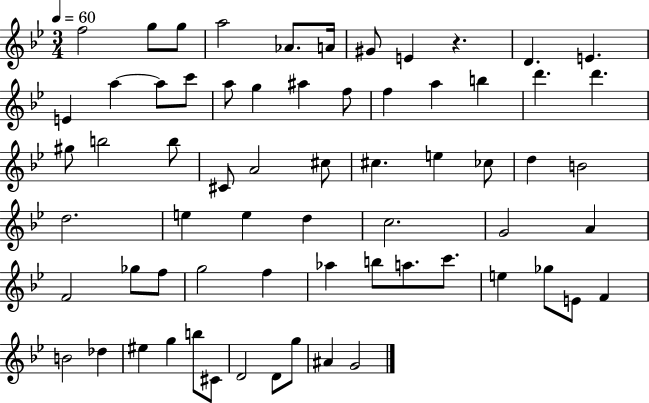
{
  \clef treble
  \numericTimeSignature
  \time 3/4
  \key bes \major
  \tempo 4 = 60
  f''2 g''8 g''8 | a''2 aes'8. a'16 | gis'8 e'4 r4. | d'4. e'4. | \break e'4 a''4~ a''8 c'''8 | a''8 g''4 ais''4 f''8 | f''4 a''4 b''4 | d'''4. d'''4. | \break gis''8 b''2 b''8 | cis'8 a'2 cis''8 | cis''4. e''4 ces''8 | d''4 b'2 | \break d''2. | e''4 e''4 d''4 | c''2. | g'2 a'4 | \break f'2 ges''8 f''8 | g''2 f''4 | aes''4 b''8 a''8. c'''8. | e''4 ges''8 e'8 f'4 | \break b'2 des''4 | eis''4 g''4 b''8 cis'8 | d'2 d'8 g''8 | ais'4 g'2 | \break \bar "|."
}